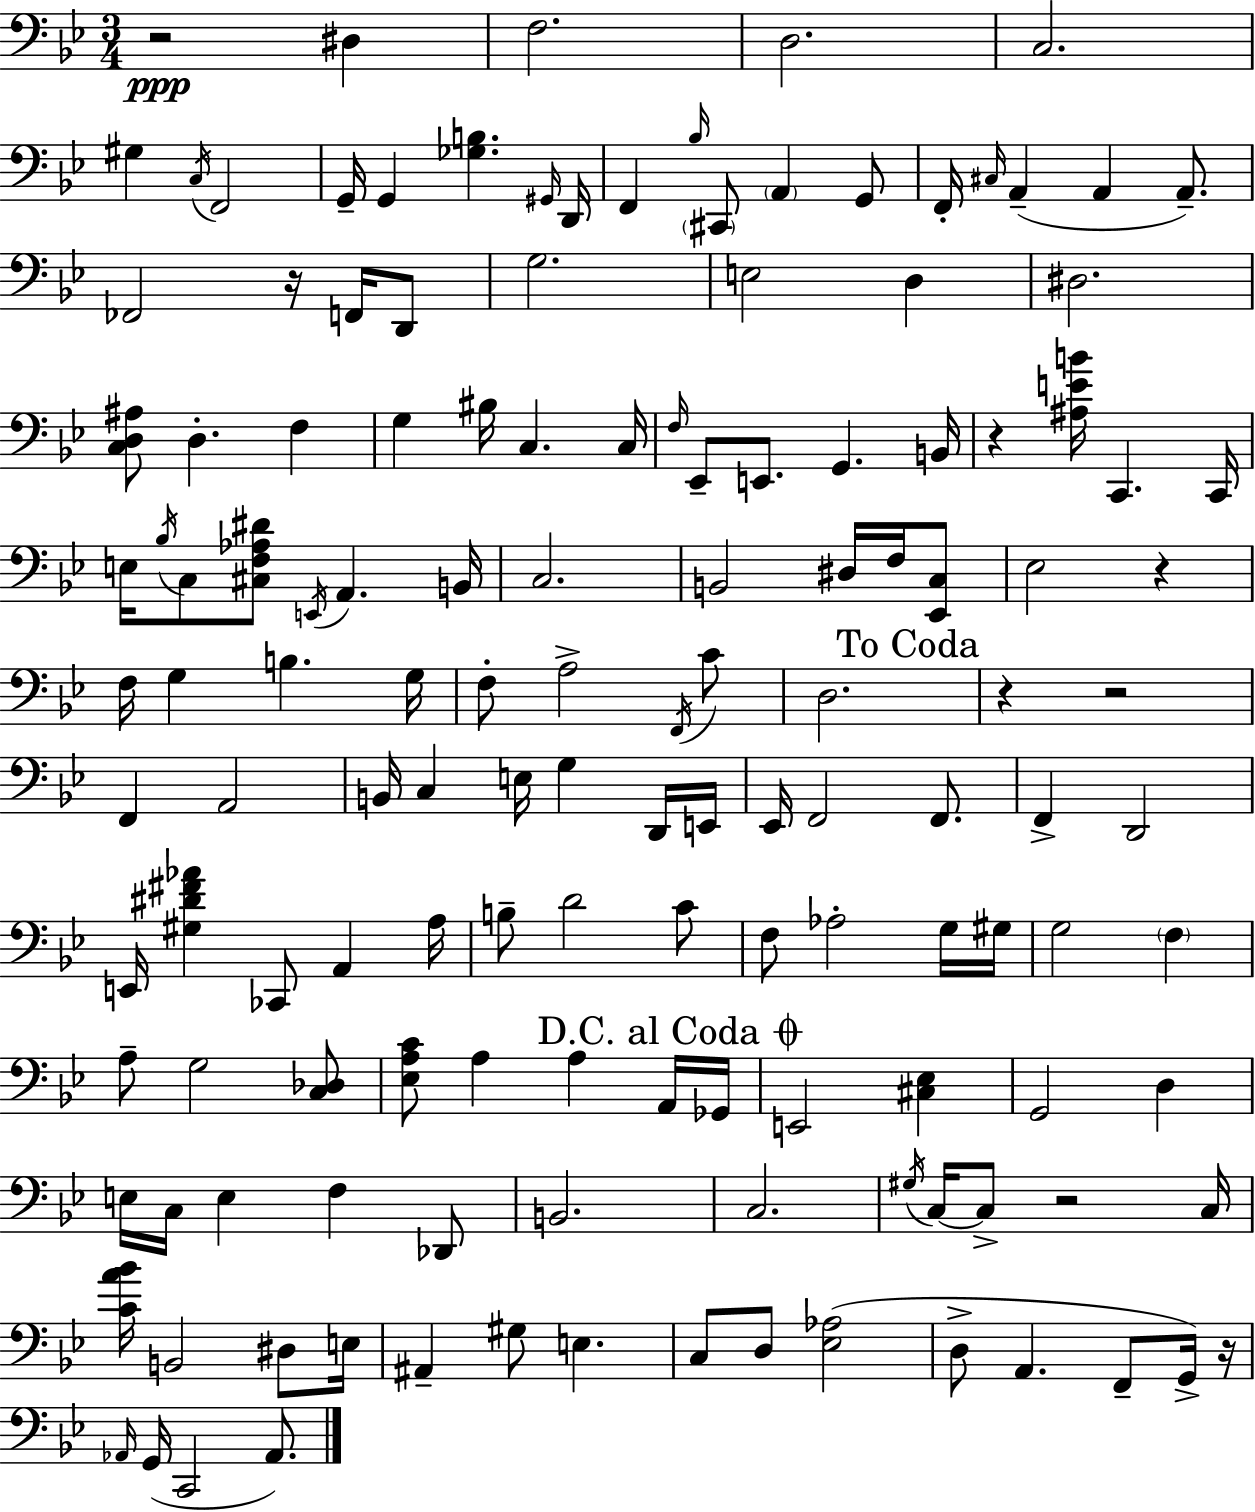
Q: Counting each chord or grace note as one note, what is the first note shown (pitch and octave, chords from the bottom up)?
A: D#3